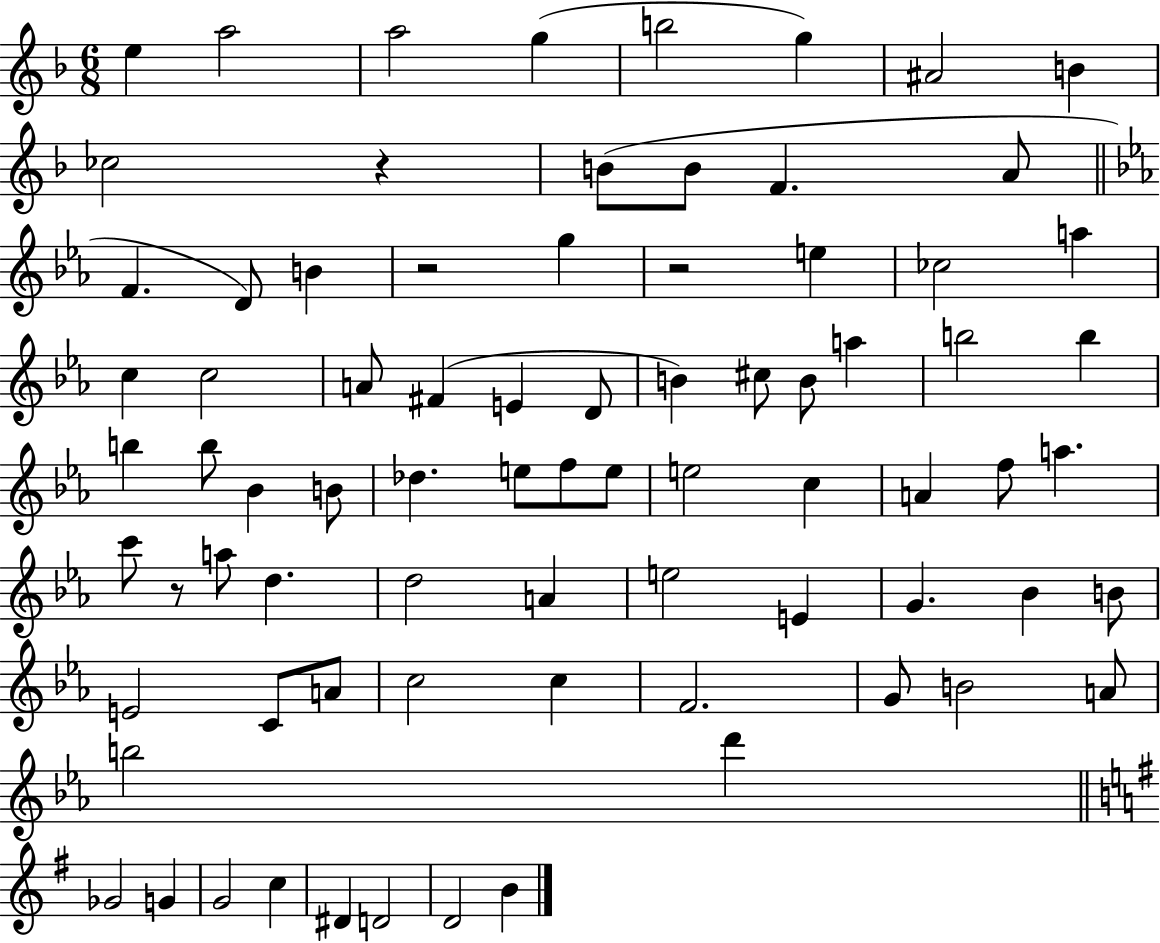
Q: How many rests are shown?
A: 4